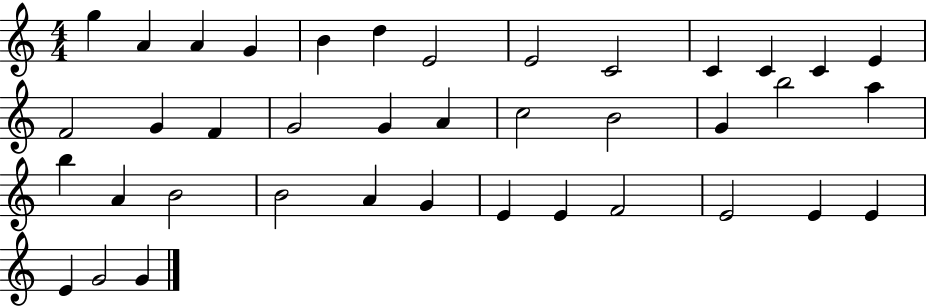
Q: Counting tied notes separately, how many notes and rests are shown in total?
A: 39